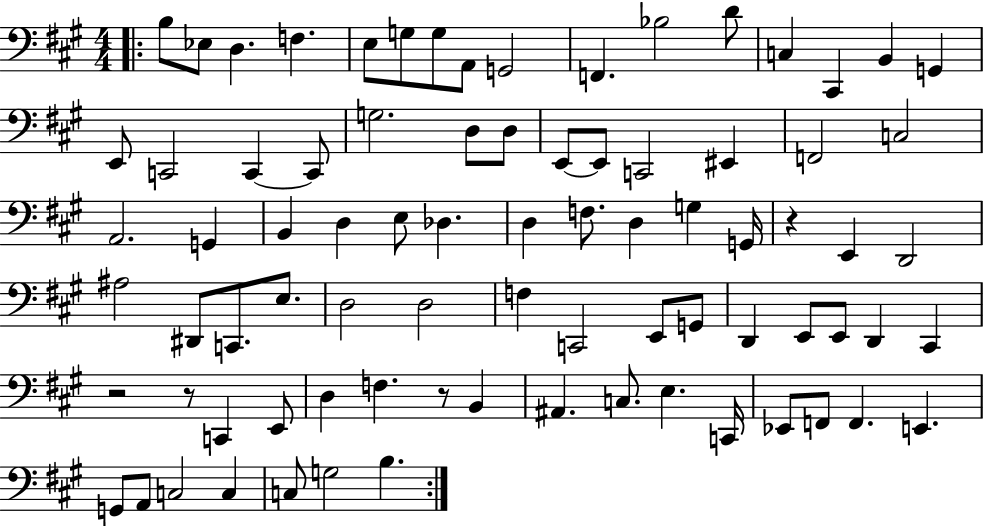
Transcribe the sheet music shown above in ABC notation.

X:1
T:
M:4/4
L:1/8
K:A clef=bass
|: B, _E, D,3 =F,3 | E, =G, =G, A,, =G,,4 | =F,,3 _B,4 D | =C,2 ^C,,2 B,,2 =G,,2 |
E,, =C,,4 =C,,2- =C,, | =G,6 D, D, | E,,- E,, =C,,4 ^E,,2 | =F,,4 =C,4 |
A,,6 =G,,2 | B,,2 D,2 E, _D,3 | D,2 =F,3/2 D,2 =G,2 =G,,/2 | z2 E,,2 D,,4 |
^A,4 ^D,, =C,,3/2 E,3/2 | D,4 D,4 | =F,2 =C,,4 E,, =G,, | D,,2 E,, E,, D,,2 C,,2 |
z4 z =C,,2 E,, | D,2 =F,3 z B,,2 | ^A,,3 =C,3/2 E,3 =C,,/2 | _E,, =F,, =F,,3 =E,,3 |
=G,, A,, =C,4 =C,2 | =C, =G,4 B,3 :|